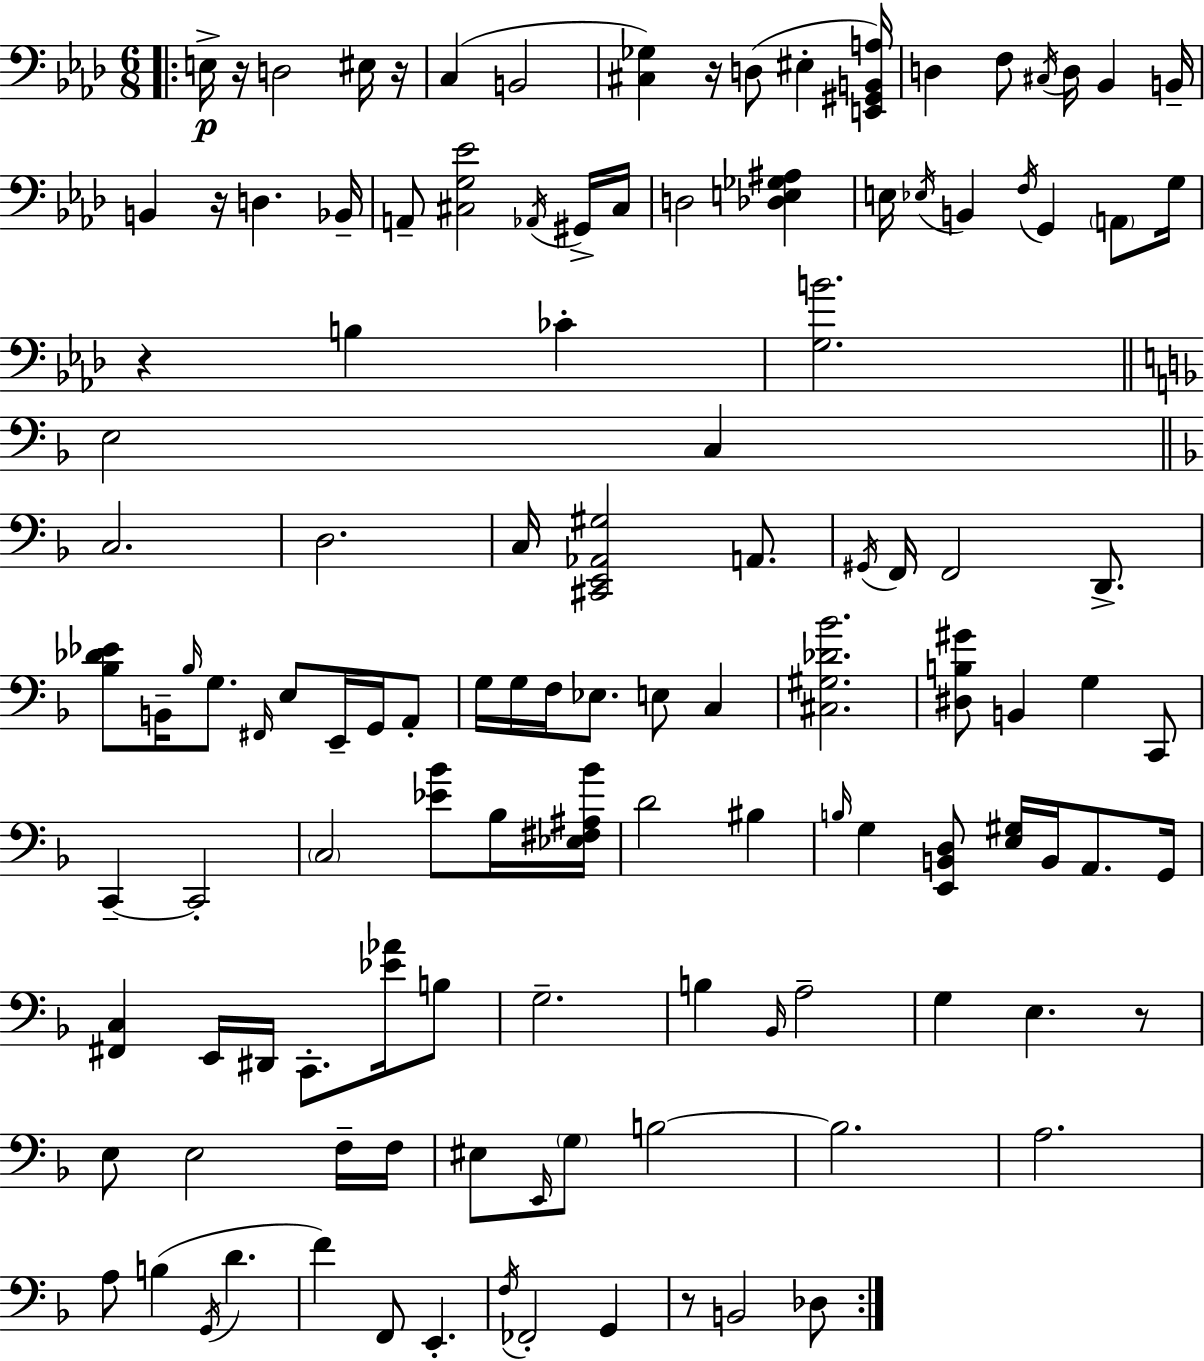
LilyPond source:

{
  \clef bass
  \numericTimeSignature
  \time 6/8
  \key f \minor
  \repeat volta 2 { \bar ".|:" e16->\p r16 d2 eis16 r16 | c4( b,2 | <cis ges>4) r16 d8( eis4-. <e, gis, b, a>16) | d4 f8 \acciaccatura { cis16 } d16 bes,4 b,16-- | \break b,4 r16 d4. bes,16-- | a,8-- <cis g ees'>2 \acciaccatura { aes,16 } gis,16-> cis16 | d2 <des e ges ais>4 | e16 \acciaccatura { ees16 } b,4 \acciaccatura { f16 } g,4 \parenthesize a,8 g16 | \break r4 b4 ces'4-. | <g b'>2. | \bar "||" \break \key d \minor e2 c4 | \bar "||" \break \key f \major c2. | d2. | c16 <cis, e, aes, gis>2 a,8. | \acciaccatura { gis,16 } f,16 f,2 d,8.-> | \break <bes des' ees'>8 b,16-- \grace { bes16 } g8. \grace { fis,16 } e8 e,16-- g,16 a,8-. | g16 g16 f16 ees8. e8 c4 | <cis gis des' bes'>2. | <dis b gis'>8 b,4 g4 c,8 | \break c,4--~ c,2-. | \parenthesize c2 <ees' bes'>8 bes16 <ees fis ais bes'>16 | d'2 bis4 | \grace { b16 } g4 <e, b, d>8 <e gis>16 b,16 a,8. g,16 | \break <fis, c>4 e,16 dis,16 c,8.-. <ees' aes'>16 b8 | g2.-- | b4 \grace { bes,16 } a2-- | g4 e4. r8 | \break e8 e2 f16-- f16 | eis8 \grace { e,16 } \parenthesize g8 b2~ | b2. | a2. | \break a8 b4( \acciaccatura { g,16 } d'4. | f'4) f,8 e,4.-. | \acciaccatura { f16 } fes,2-. g,4 | r8 b,2 des8 | \break }
}